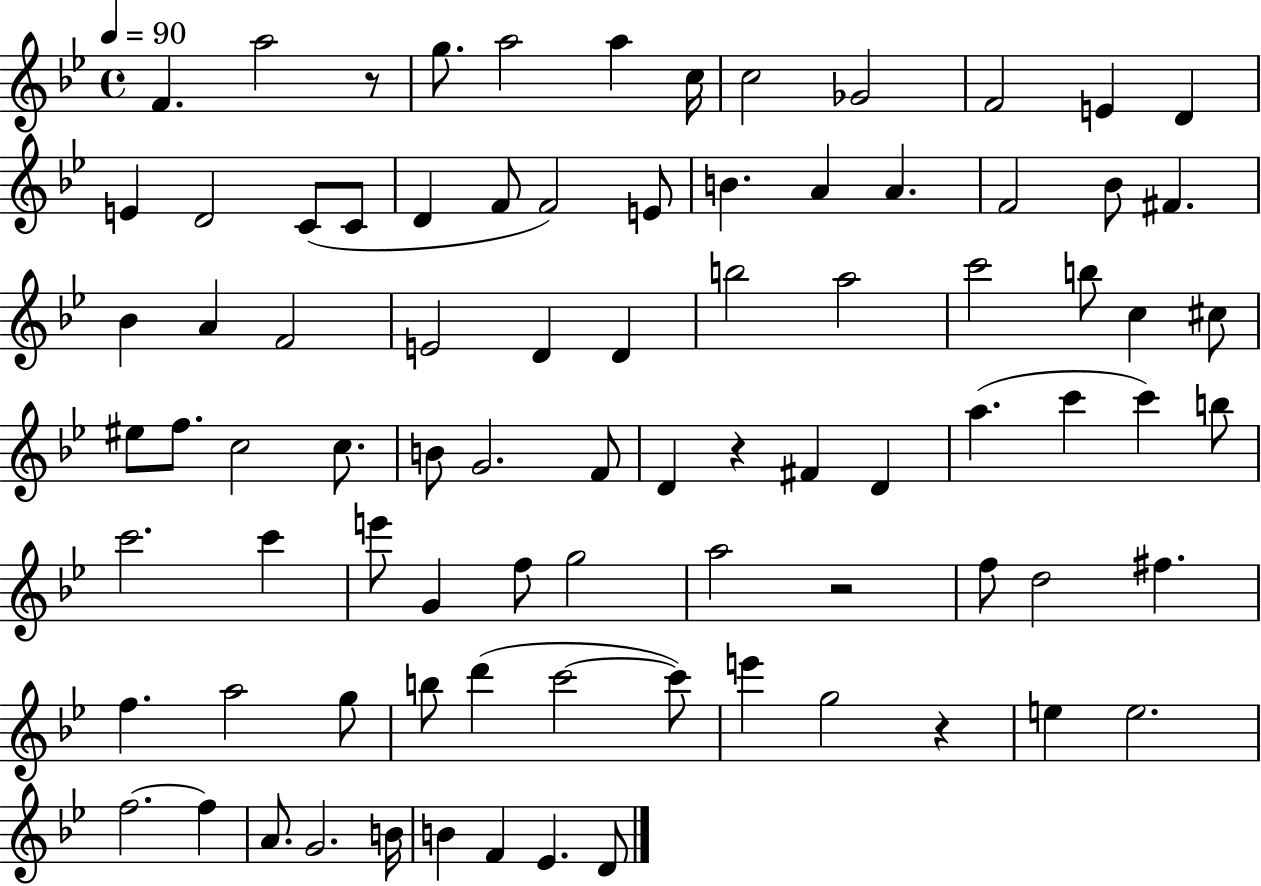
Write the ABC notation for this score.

X:1
T:
M:C
L:1/8
Q:1/4=90
K:Bb
F3 a4 z | g3/2 a4 a2 c/2 | c4 _G4 | F4 =E2 D2 |
=E2 D4 (C C | D2 F F4) =E | =B3 A2 A3 | F4 B ^F3 |
B2 A2 F4 | =E4 D2 D2 | =b4 a4 | c'4 =b c2 ^c |
^e f3/2 c4 c3/2 | =B G6 F | D2 z2 ^F2 D2 | (a3 c'2 c'2) =b |
c'6 c'2 | =e' G2 f g4 | a4 z4 | f d4 ^f3 |
f3 a4 g | =b (d'2 c'4- c') | =e'2 g4 z2 | =e2 =e6 |
f6- f2 | A3/2 G6 =B/2 | =B2 F2 E3 D |]